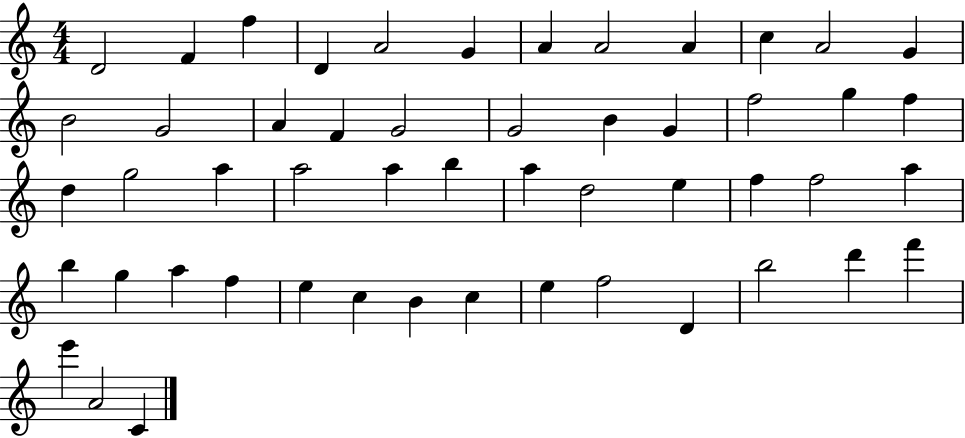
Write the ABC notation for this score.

X:1
T:
M:4/4
L:1/8
K:C
D4 F2 f2 | D2 A4 G2 | A2 A4 A2 | c2 A4 G2 |
B4 G4 | A2 F2 G4 | G4 B2 G2 | f4 g2 f2 |
d2 g4 a2 | a4 a2 b2 | a2 d4 e2 | f2 f4 a2 |
b2 g2 a2 f2 | e2 c2 B2 c2 | e2 f4 D2 | b4 d'2 f'2 |
e'2 A4 C2 |]